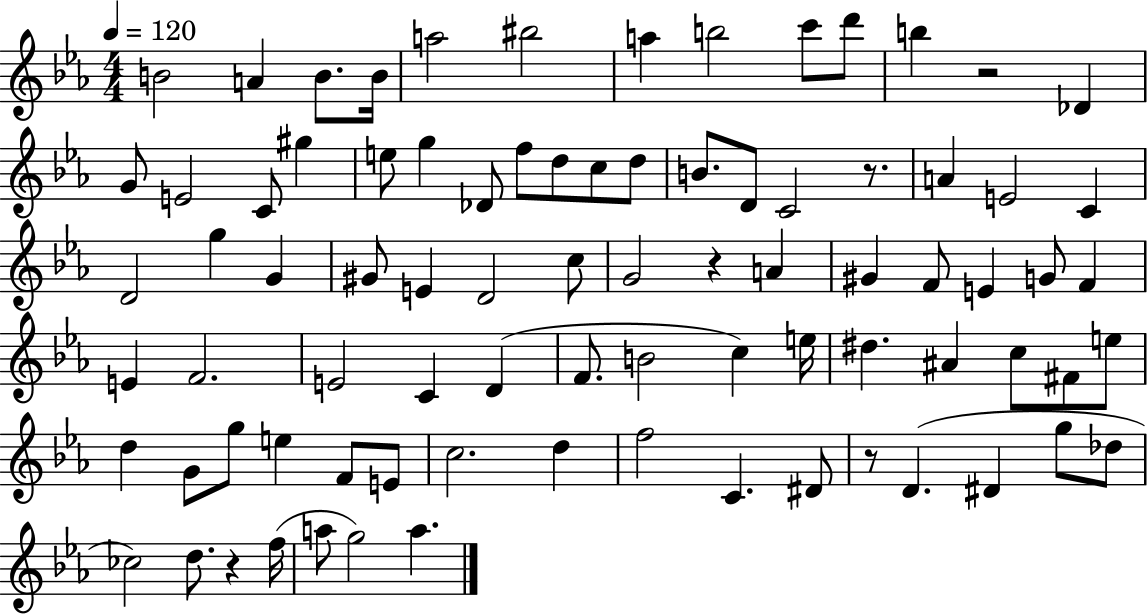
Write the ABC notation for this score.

X:1
T:
M:4/4
L:1/8
Q:1/4=120
K:Eb
=B4 =A2 =B3/2 =B/2 | =a4 ^b4 | =a2 =b4 c' d' | =b2 z4 _D2 |
G =E4 C ^g2 | =e g2 _D f =d c =d | =B3/2 D C4 z3/2 | =A2 =E4 C2 |
D4 g2 G2 | ^G =E2 D4 c | G4 z2 =A2 | ^G2 F =E2 =G F2 |
=E2 F6 | =E4 C2 (D2 | F3/2 =B4 c2) =e/2 | ^d3 ^A2 c ^F =e |
d2 G g =e2 F =E | c6 d2 | f4 C3 ^D | z (D3 ^D2 g _d |
_c4) d3/2 z2 (f/2 | =a g4) =a3 |]